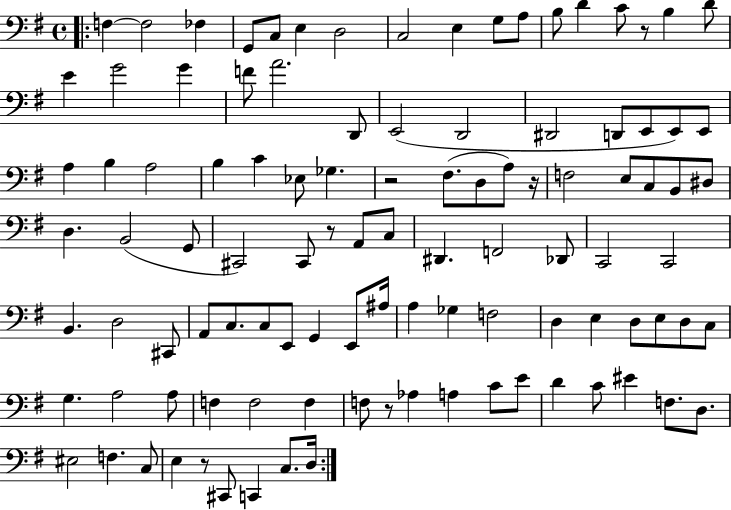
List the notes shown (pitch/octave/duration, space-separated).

F3/q F3/h Fb3/q G2/e C3/e E3/q D3/h C3/h E3/q G3/e A3/e B3/e D4/q C4/e R/e B3/q D4/e E4/q G4/h G4/q F4/e A4/h. D2/e E2/h D2/h D#2/h D2/e E2/e E2/e E2/e A3/q B3/q A3/h B3/q C4/q Eb3/e Gb3/q. R/h F#3/e. D3/e A3/e R/s F3/h E3/e C3/e B2/e D#3/e D3/q. B2/h G2/e C#2/h C#2/e R/e A2/e C3/e D#2/q. F2/h Db2/e C2/h C2/h B2/q. D3/h C#2/e A2/e C3/e. C3/e E2/e G2/q E2/e A#3/s A3/q Gb3/q F3/h D3/q E3/q D3/e E3/e D3/e C3/e G3/q. A3/h A3/e F3/q F3/h F3/q F3/e R/e Ab3/q A3/q C4/e E4/e D4/q C4/e E#4/q F3/e. D3/e. E#3/h F3/q. C3/e E3/q R/e C#2/e C2/q C3/e. D3/s